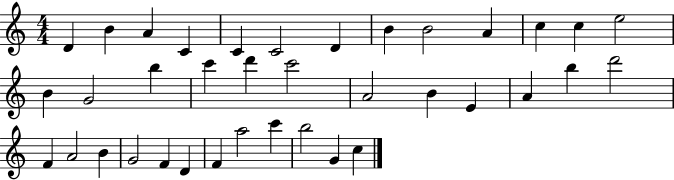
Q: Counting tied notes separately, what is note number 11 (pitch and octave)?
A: C5